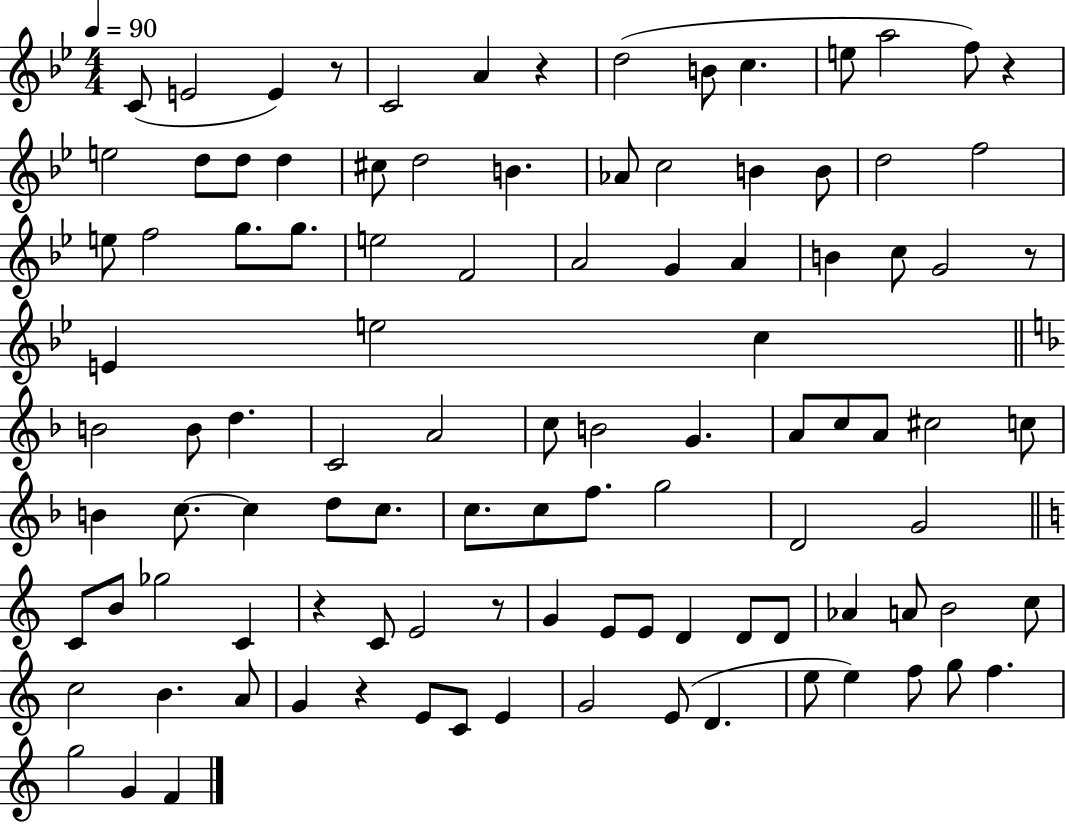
{
  \clef treble
  \numericTimeSignature
  \time 4/4
  \key bes \major
  \tempo 4 = 90
  c'8( e'2 e'4) r8 | c'2 a'4 r4 | d''2( b'8 c''4. | e''8 a''2 f''8) r4 | \break e''2 d''8 d''8 d''4 | cis''8 d''2 b'4. | aes'8 c''2 b'4 b'8 | d''2 f''2 | \break e''8 f''2 g''8. g''8. | e''2 f'2 | a'2 g'4 a'4 | b'4 c''8 g'2 r8 | \break e'4 e''2 c''4 | \bar "||" \break \key d \minor b'2 b'8 d''4. | c'2 a'2 | c''8 b'2 g'4. | a'8 c''8 a'8 cis''2 c''8 | \break b'4 c''8.~ c''4 d''8 c''8. | c''8. c''8 f''8. g''2 | d'2 g'2 | \bar "||" \break \key c \major c'8 b'8 ges''2 c'4 | r4 c'8 e'2 r8 | g'4 e'8 e'8 d'4 d'8 d'8 | aes'4 a'8 b'2 c''8 | \break c''2 b'4. a'8 | g'4 r4 e'8 c'8 e'4 | g'2 e'8( d'4. | e''8 e''4) f''8 g''8 f''4. | \break g''2 g'4 f'4 | \bar "|."
}